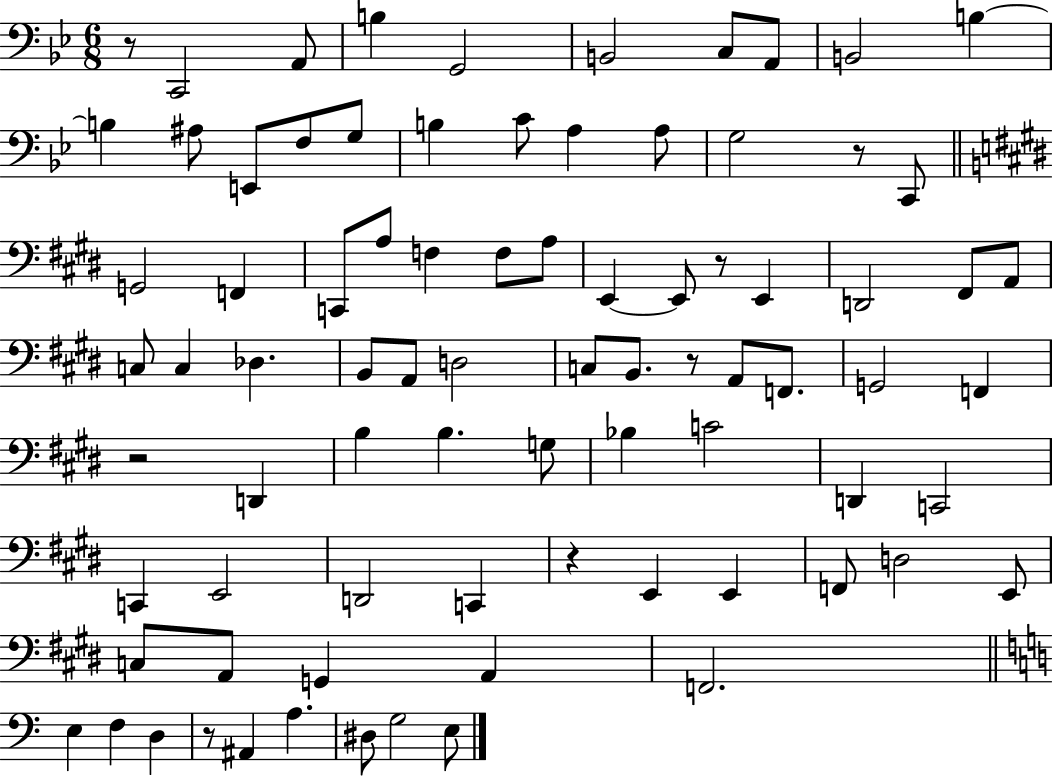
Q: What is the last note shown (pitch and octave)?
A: E3